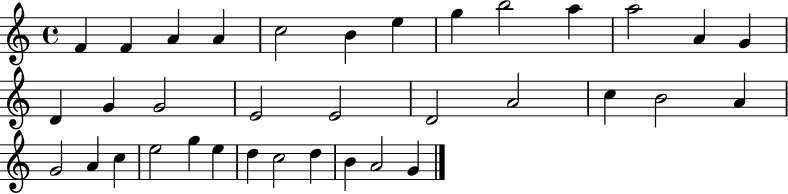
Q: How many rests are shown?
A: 0